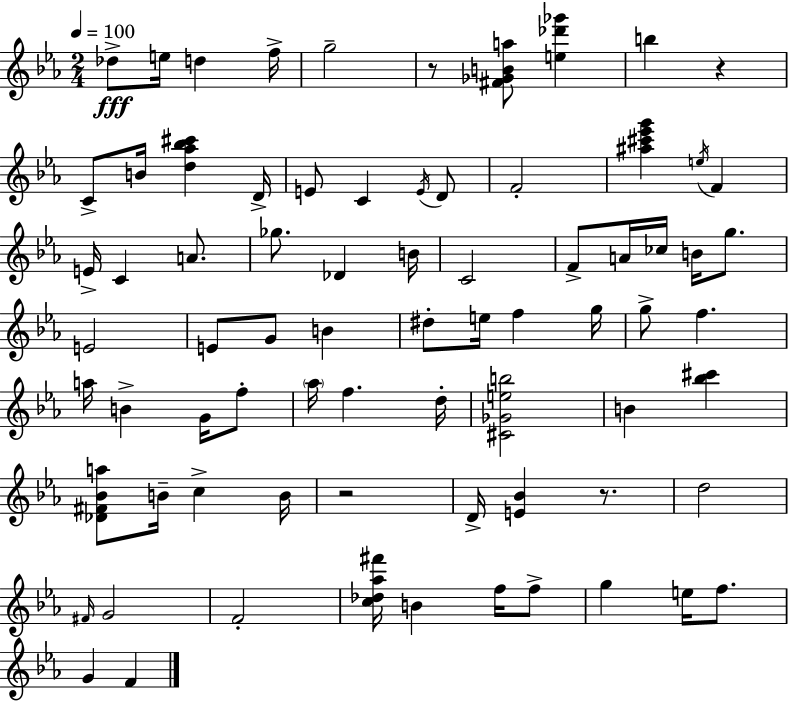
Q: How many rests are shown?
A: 4